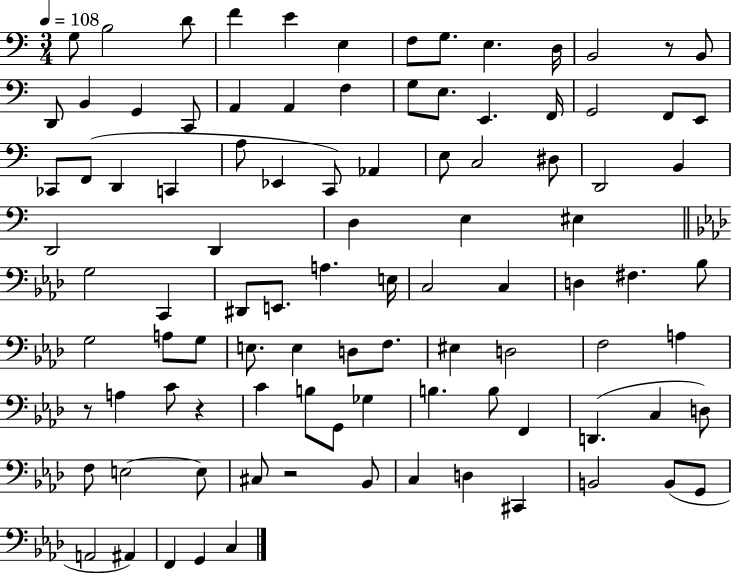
X:1
T:
M:3/4
L:1/8
Q:1/4=108
K:C clef=bass
G, B,4 D | F2 E2 E,2 | F, G,3/2 E,3 D,/2 | B,,4 z B,, |
D,, B,,2 G,,2 C,, | A,,2 A,,2 F,2 | G, E,3/2 E,,3 F,,/2 | G,,4 F,, E,, |
_C,, (F,, D,,2 =C,,2 | A, _E,,2 C,,) _A,,2 | E, C,4 ^D, | D,,4 B,,2 |
D,,4 D,,2 | D,2 E,2 ^E,2 ||
K:Ab clef=bass
G,4 C,,2 | ^D,, =E,,3/2 =A,3 =E,/2 | C,4 C,2 | =D,2 ^F,3 B, |
G,4 =A, G, | =E,3/2 =E,2 =D, F,3/2 | ^E,2 =D,4 | F,4 =A,2 |
z =A,2 C z2 | C2 =B, G,, _G,2 | =B,3 =B, F,,2 | (=D,,3 C,2 =D,) |
F, =E,4- =E, | ^C, z4 B,, | C,2 =D,2 ^C,,2 | =B,,4 (=B,, G,, |
=A,,4 ^A,,2) | F,,2 G,,2 C,2 |]